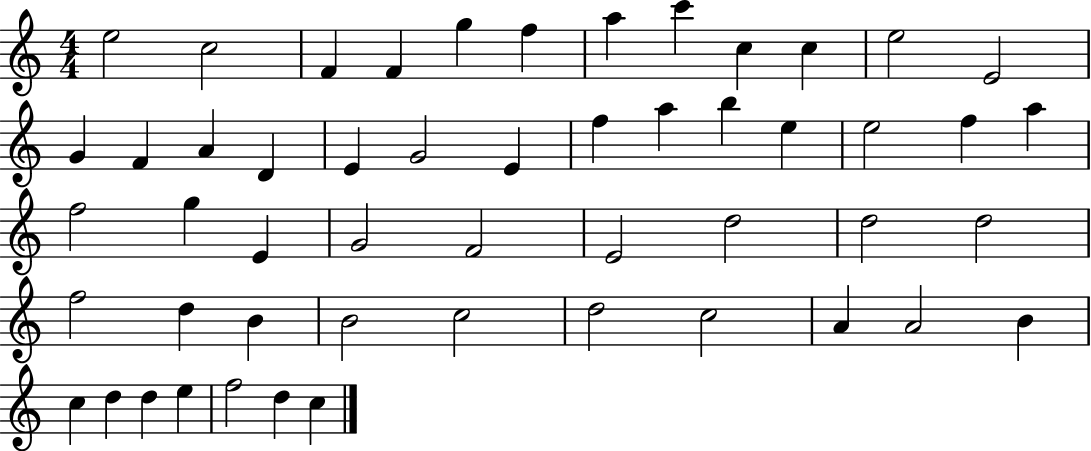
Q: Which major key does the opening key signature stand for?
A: C major